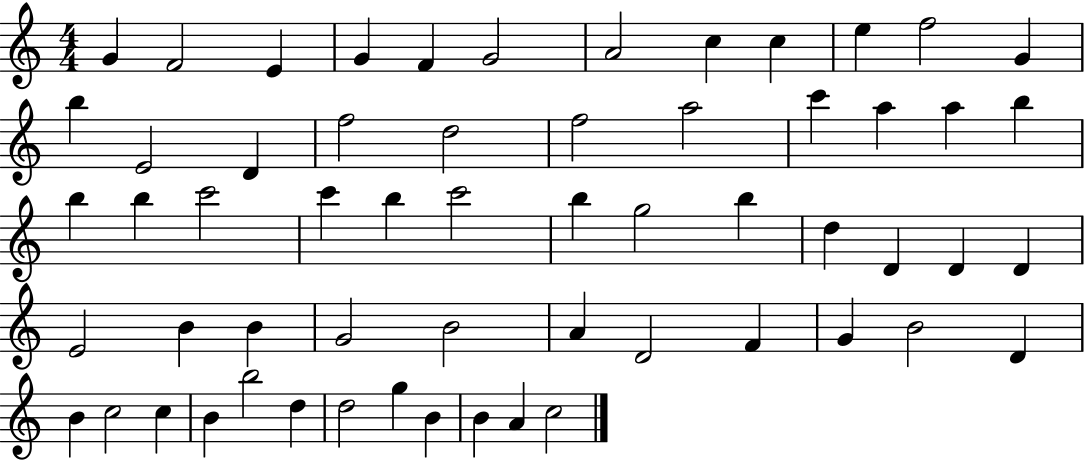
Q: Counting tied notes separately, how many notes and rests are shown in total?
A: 59